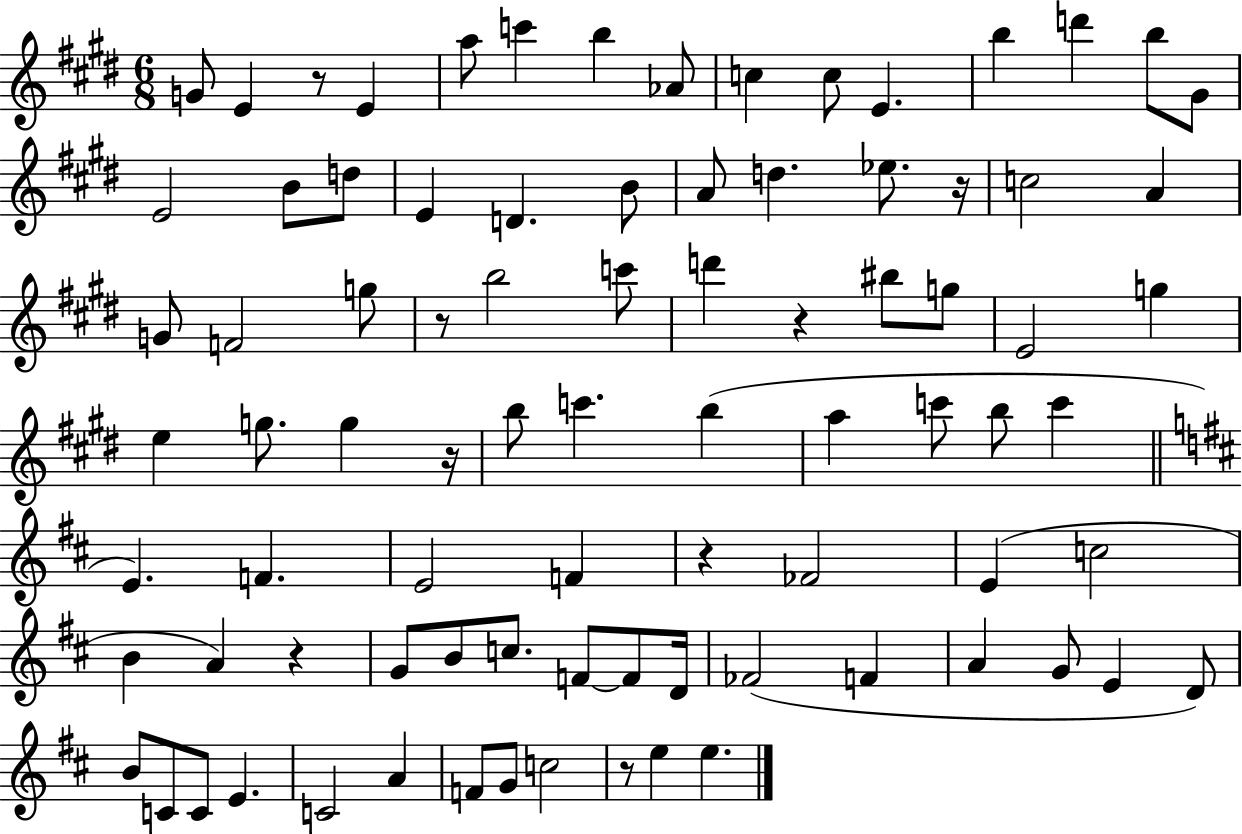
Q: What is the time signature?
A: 6/8